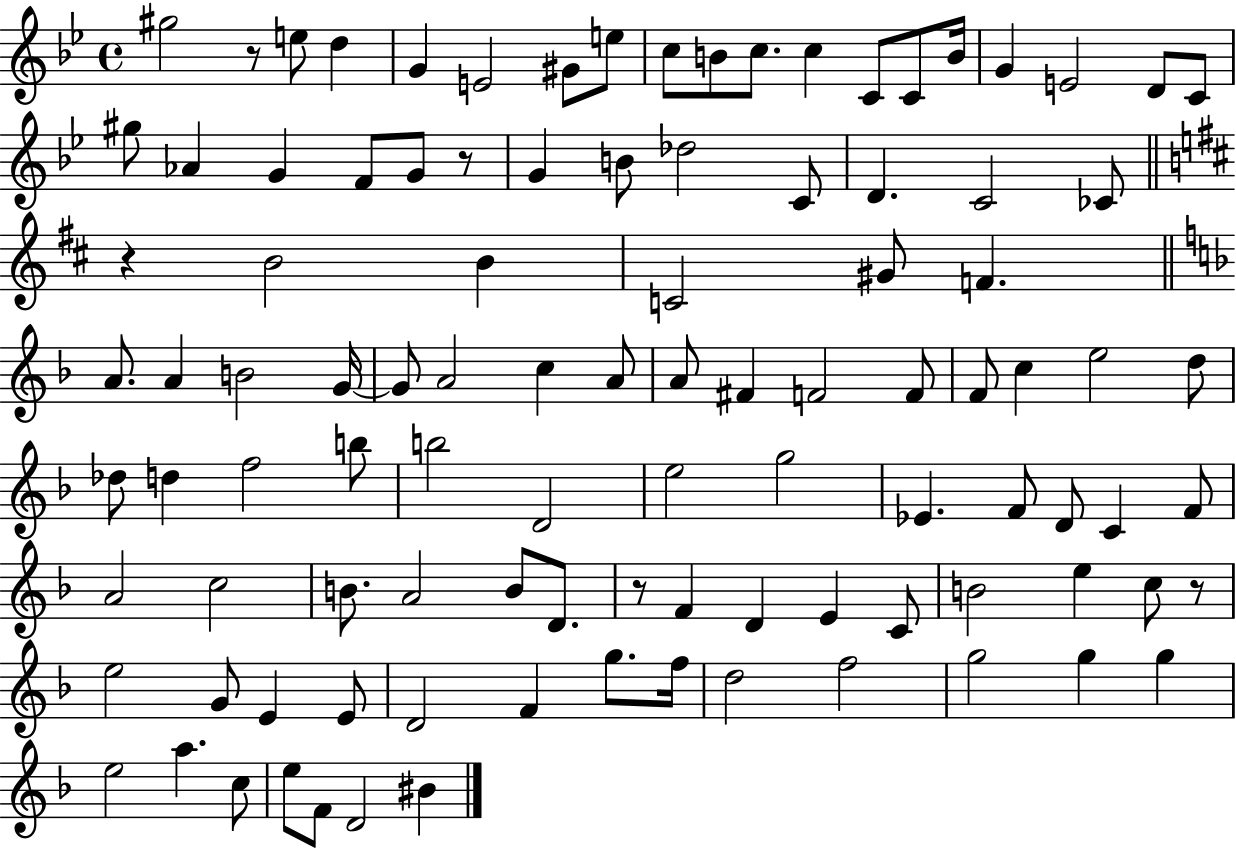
X:1
T:
M:C
L:1/8
K:Bb
^g4 z =e d2 | G2 =E4 ^G =e | c =B c3/2 c2 C C =B/2 | G2 =E4 D C |
^g _A2 =G2 F =G z | G2 =B _d4 C | D3 C4 _C ||
K:D
z2 B4 B2 | =C4 ^G =F3 ||
K:Dm
A3/2 A2 =B4 G/2- | G A4 c2 A | A ^F2 =F4 =F | F c2 e4 d |
_d =d2 f4 =b | =b4 D4 | e4 g4 | _E3 F D C2 F |
A4 c4 | =B3/2 A4 =B D3/2 | z F2 D2 E2 C | =B4 e2 c z |
e4 G E2 E | D4 F2 g3/2 f/2 | d4 f4 | g4 g2 g2 |
e4 a3 c | e F D4 ^B2 |]